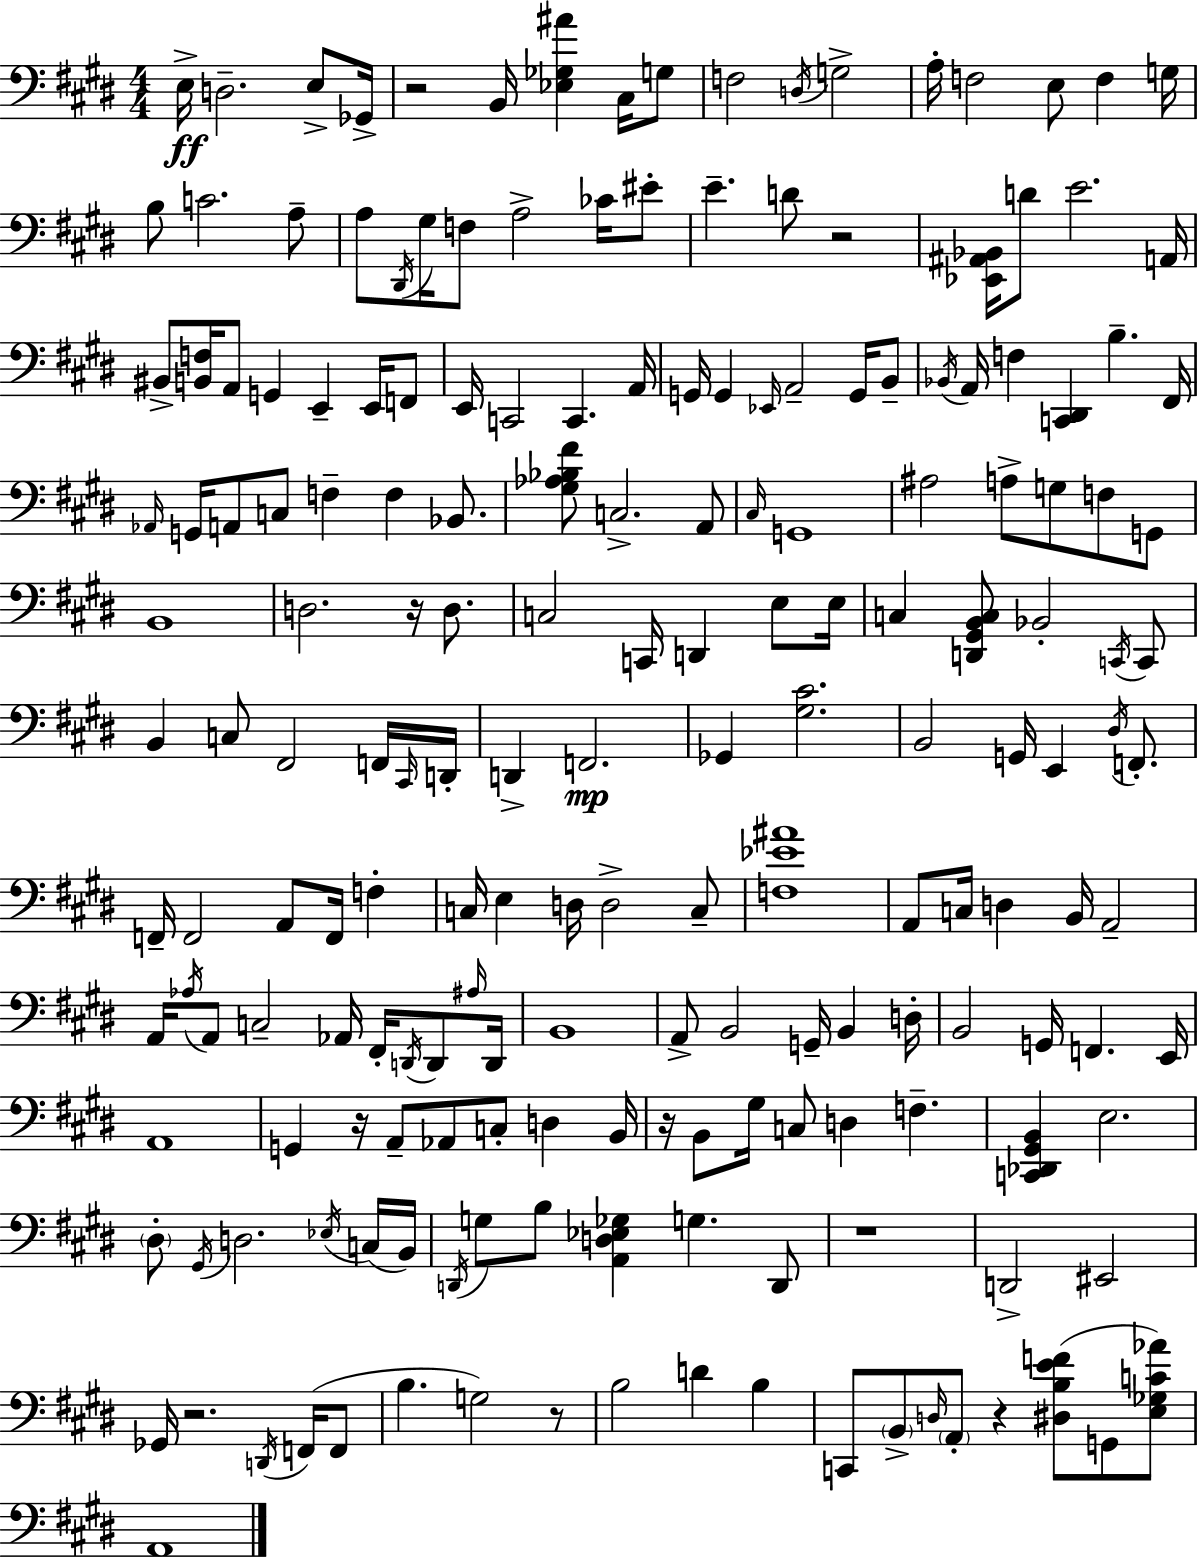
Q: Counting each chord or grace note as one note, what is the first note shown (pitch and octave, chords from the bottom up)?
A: E3